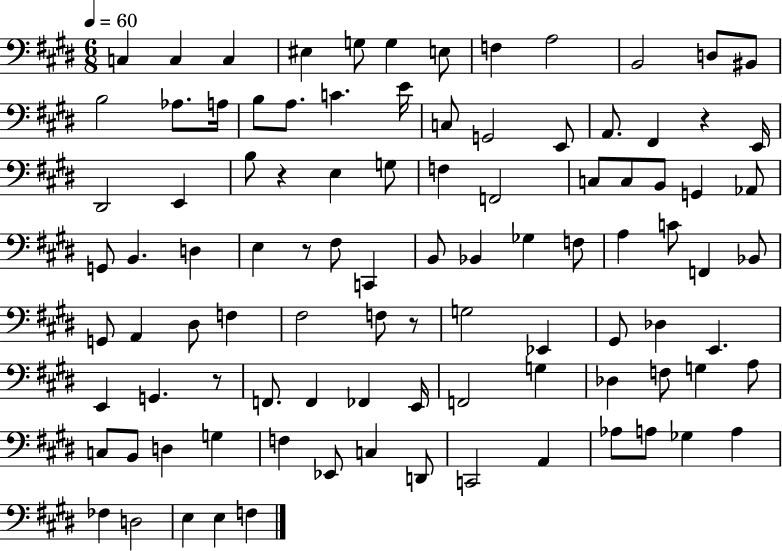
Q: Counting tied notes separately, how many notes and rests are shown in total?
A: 98